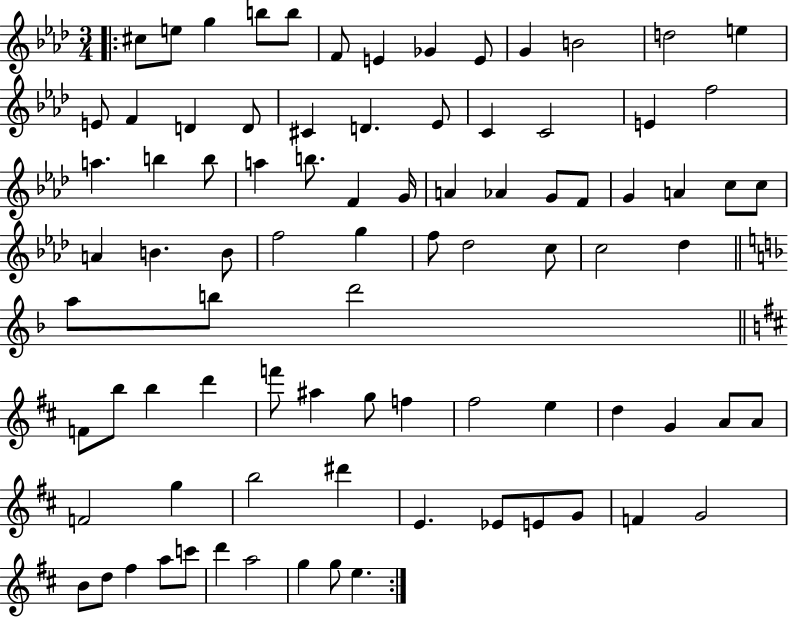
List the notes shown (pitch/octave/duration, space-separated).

C#5/e E5/e G5/q B5/e B5/e F4/e E4/q Gb4/q E4/e G4/q B4/h D5/h E5/q E4/e F4/q D4/q D4/e C#4/q D4/q. Eb4/e C4/q C4/h E4/q F5/h A5/q. B5/q B5/e A5/q B5/e. F4/q G4/s A4/q Ab4/q G4/e F4/e G4/q A4/q C5/e C5/e A4/q B4/q. B4/e F5/h G5/q F5/e Db5/h C5/e C5/h Db5/q A5/e B5/e D6/h F4/e B5/e B5/q D6/q F6/e A#5/q G5/e F5/q F#5/h E5/q D5/q G4/q A4/e A4/e F4/h G5/q B5/h D#6/q E4/q. Eb4/e E4/e G4/e F4/q G4/h B4/e D5/e F#5/q A5/e C6/e D6/q A5/h G5/q G5/e E5/q.